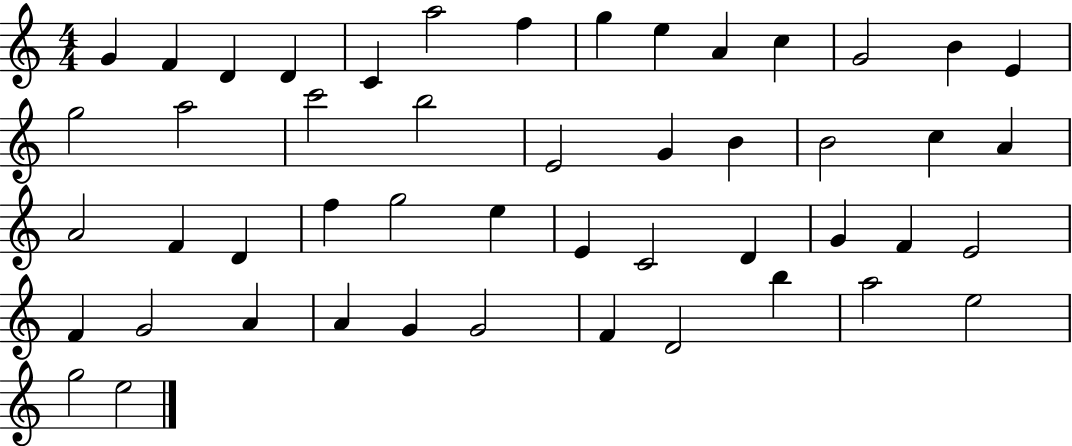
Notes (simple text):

G4/q F4/q D4/q D4/q C4/q A5/h F5/q G5/q E5/q A4/q C5/q G4/h B4/q E4/q G5/h A5/h C6/h B5/h E4/h G4/q B4/q B4/h C5/q A4/q A4/h F4/q D4/q F5/q G5/h E5/q E4/q C4/h D4/q G4/q F4/q E4/h F4/q G4/h A4/q A4/q G4/q G4/h F4/q D4/h B5/q A5/h E5/h G5/h E5/h